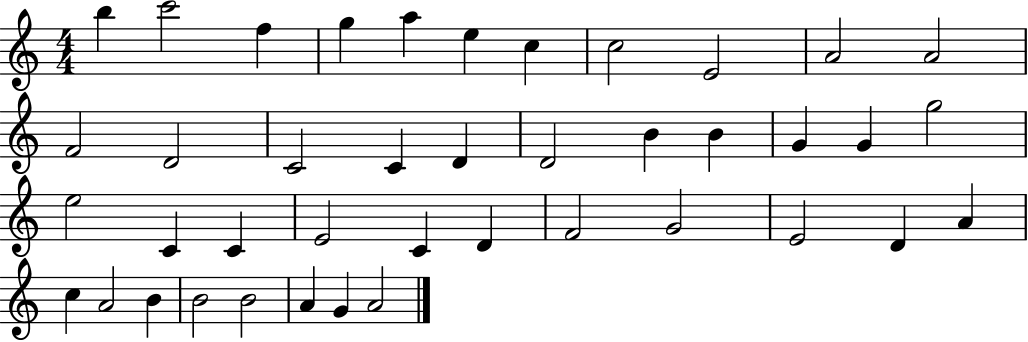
B5/q C6/h F5/q G5/q A5/q E5/q C5/q C5/h E4/h A4/h A4/h F4/h D4/h C4/h C4/q D4/q D4/h B4/q B4/q G4/q G4/q G5/h E5/h C4/q C4/q E4/h C4/q D4/q F4/h G4/h E4/h D4/q A4/q C5/q A4/h B4/q B4/h B4/h A4/q G4/q A4/h